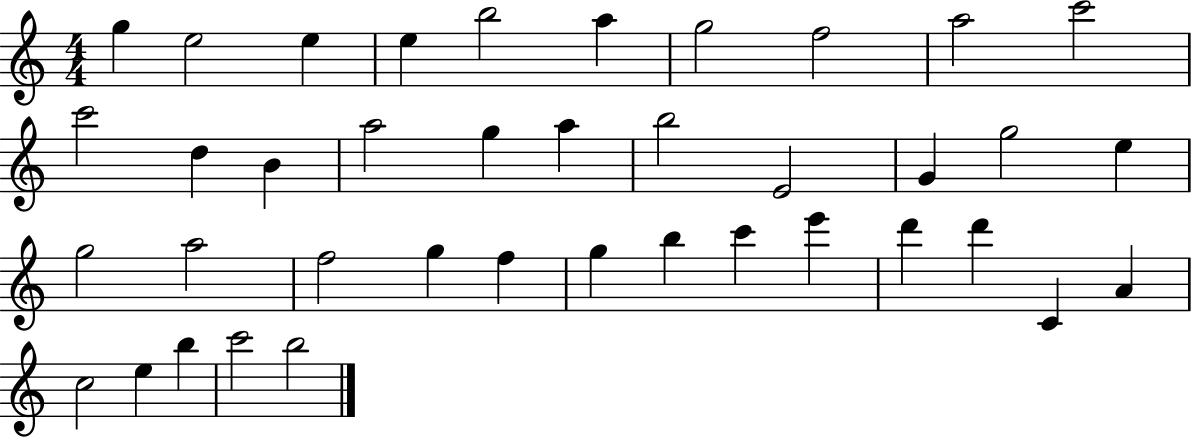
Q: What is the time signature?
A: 4/4